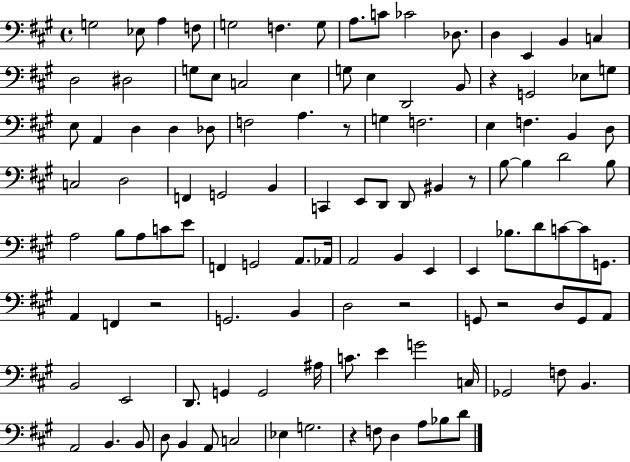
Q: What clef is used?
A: bass